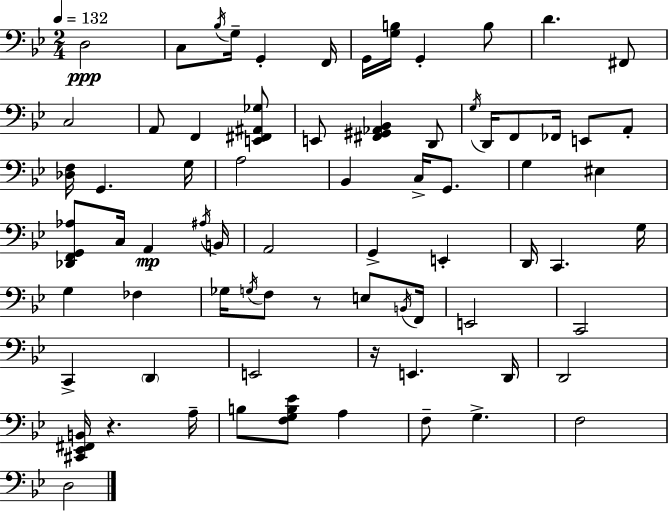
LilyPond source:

{
  \clef bass
  \numericTimeSignature
  \time 2/4
  \key g \minor
  \tempo 4 = 132
  d2\ppp | c8 \acciaccatura { bes16 } g16-- g,4-. f,16 | g,16 <g b>16 g,4-. b8 | d'4. fis,8 | \break c2 | a,8 f,4 <e, fis, ais, ges>8 | e,8 <fis, gis, aes, bes,>4 d,8 | \acciaccatura { g16 } d,16 f,8 fes,16 e,8 a,8-. | \break <des f>16 g,4. g16 | a2 | bes,4 c16-> g,8. | g4 eis4 | \break <des, f, g, aes>8 c16 a,4\mp \acciaccatura { ais16 } b,16 | a,2 | g,4-> e,4-. | d,16 c,4. g16 | \break g4 fes4 | ges16 \acciaccatura { g16 } f8 r8 e8 \acciaccatura { b,16 } f,16 | e,2 | c,2 | \break c,4-> \parenthesize d,4 | e,2 | r16 e,4. d,16 | d,2 | \break <cis, ees, fis, b,>16 r4. a16-- | b8 <f g b ees'>8 a4 | f8-- g4.-> | f2 | \break d2 | \bar "|."
}